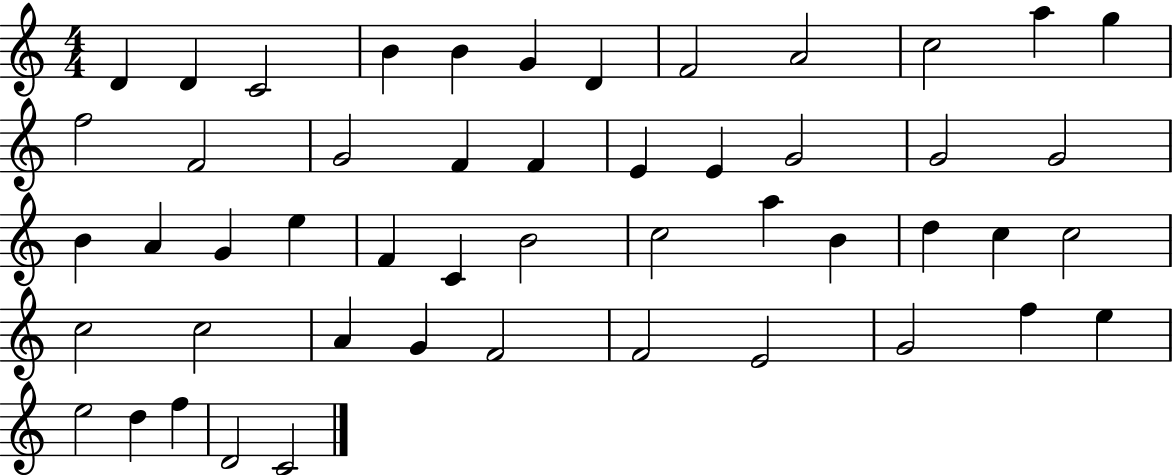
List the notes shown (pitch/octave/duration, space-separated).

D4/q D4/q C4/h B4/q B4/q G4/q D4/q F4/h A4/h C5/h A5/q G5/q F5/h F4/h G4/h F4/q F4/q E4/q E4/q G4/h G4/h G4/h B4/q A4/q G4/q E5/q F4/q C4/q B4/h C5/h A5/q B4/q D5/q C5/q C5/h C5/h C5/h A4/q G4/q F4/h F4/h E4/h G4/h F5/q E5/q E5/h D5/q F5/q D4/h C4/h